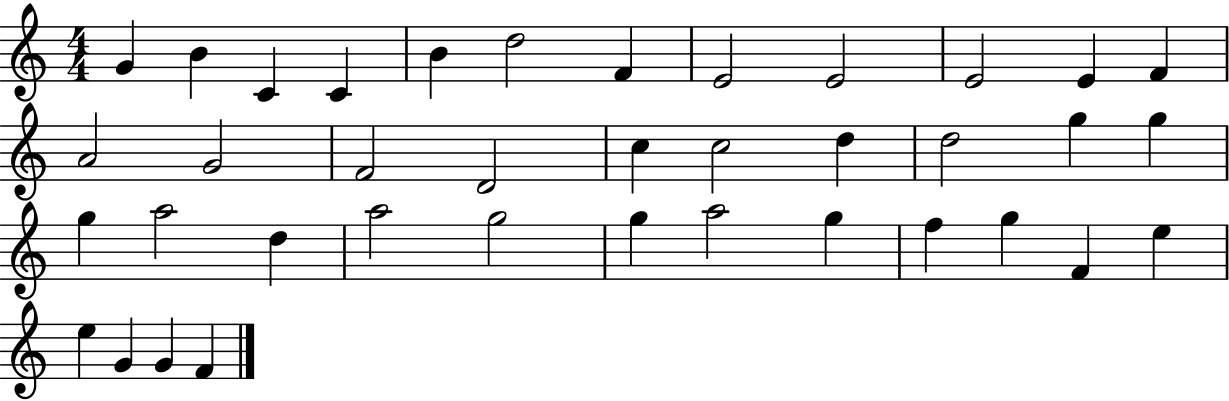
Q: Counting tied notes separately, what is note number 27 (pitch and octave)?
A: G5